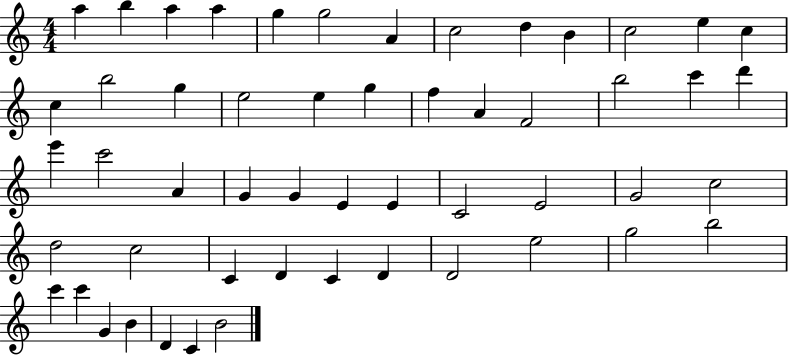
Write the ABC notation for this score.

X:1
T:
M:4/4
L:1/8
K:C
a2 b2 a2 a2 | g2 g4 A2 | c4 d2 B2 | c4 e2 c2 |
c2 b4 g2 | e4 e2 g2 | f2 A2 F4 | b4 c'2 d'2 |
e'2 c'4 A2 | G2 G2 E2 E2 | C4 E4 | G4 c4 |
d4 c4 | C2 D2 C2 D2 | D4 e4 | g4 b4 |
c'2 c'2 G2 B2 | D2 C2 B4 |]